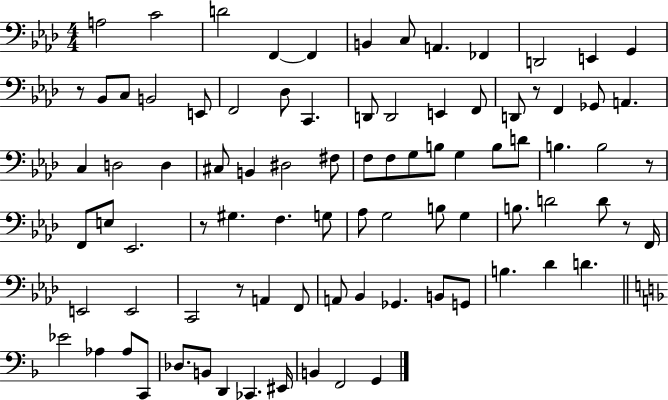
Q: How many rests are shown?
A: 6